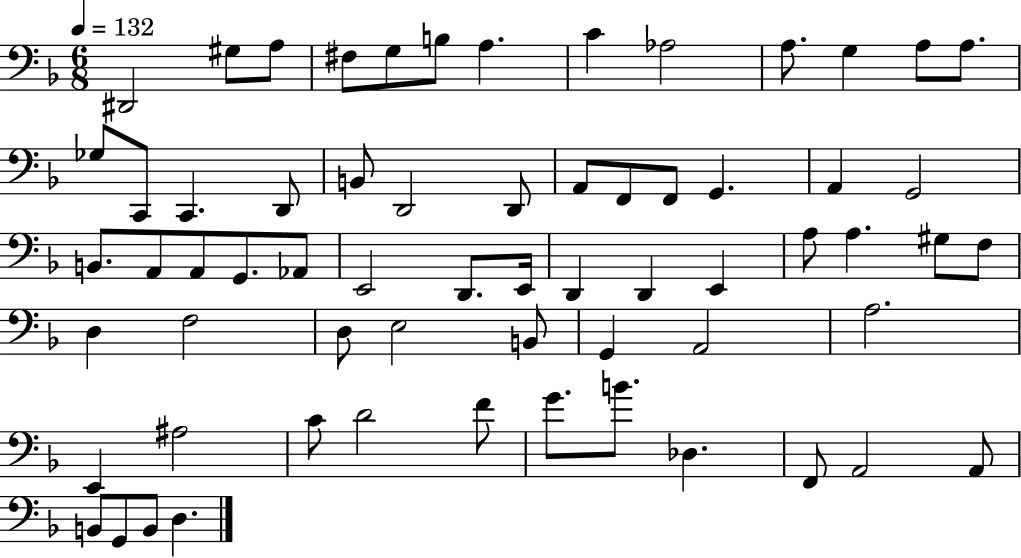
D#2/h G#3/e A3/e F#3/e G3/e B3/e A3/q. C4/q Ab3/h A3/e. G3/q A3/e A3/e. Gb3/e C2/e C2/q. D2/e B2/e D2/h D2/e A2/e F2/e F2/e G2/q. A2/q G2/h B2/e. A2/e A2/e G2/e. Ab2/e E2/h D2/e. E2/s D2/q D2/q E2/q A3/e A3/q. G#3/e F3/e D3/q F3/h D3/e E3/h B2/e G2/q A2/h A3/h. E2/q A#3/h C4/e D4/h F4/e G4/e. B4/e. Db3/q. F2/e A2/h A2/e B2/e G2/e B2/e D3/q.